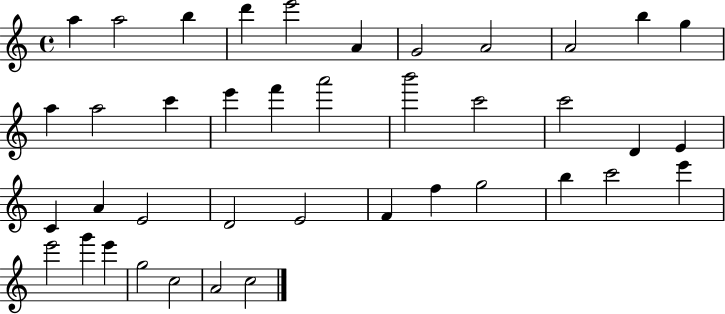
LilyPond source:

{
  \clef treble
  \time 4/4
  \defaultTimeSignature
  \key c \major
  a''4 a''2 b''4 | d'''4 e'''2 a'4 | g'2 a'2 | a'2 b''4 g''4 | \break a''4 a''2 c'''4 | e'''4 f'''4 a'''2 | b'''2 c'''2 | c'''2 d'4 e'4 | \break c'4 a'4 e'2 | d'2 e'2 | f'4 f''4 g''2 | b''4 c'''2 e'''4 | \break e'''2 g'''4 e'''4 | g''2 c''2 | a'2 c''2 | \bar "|."
}